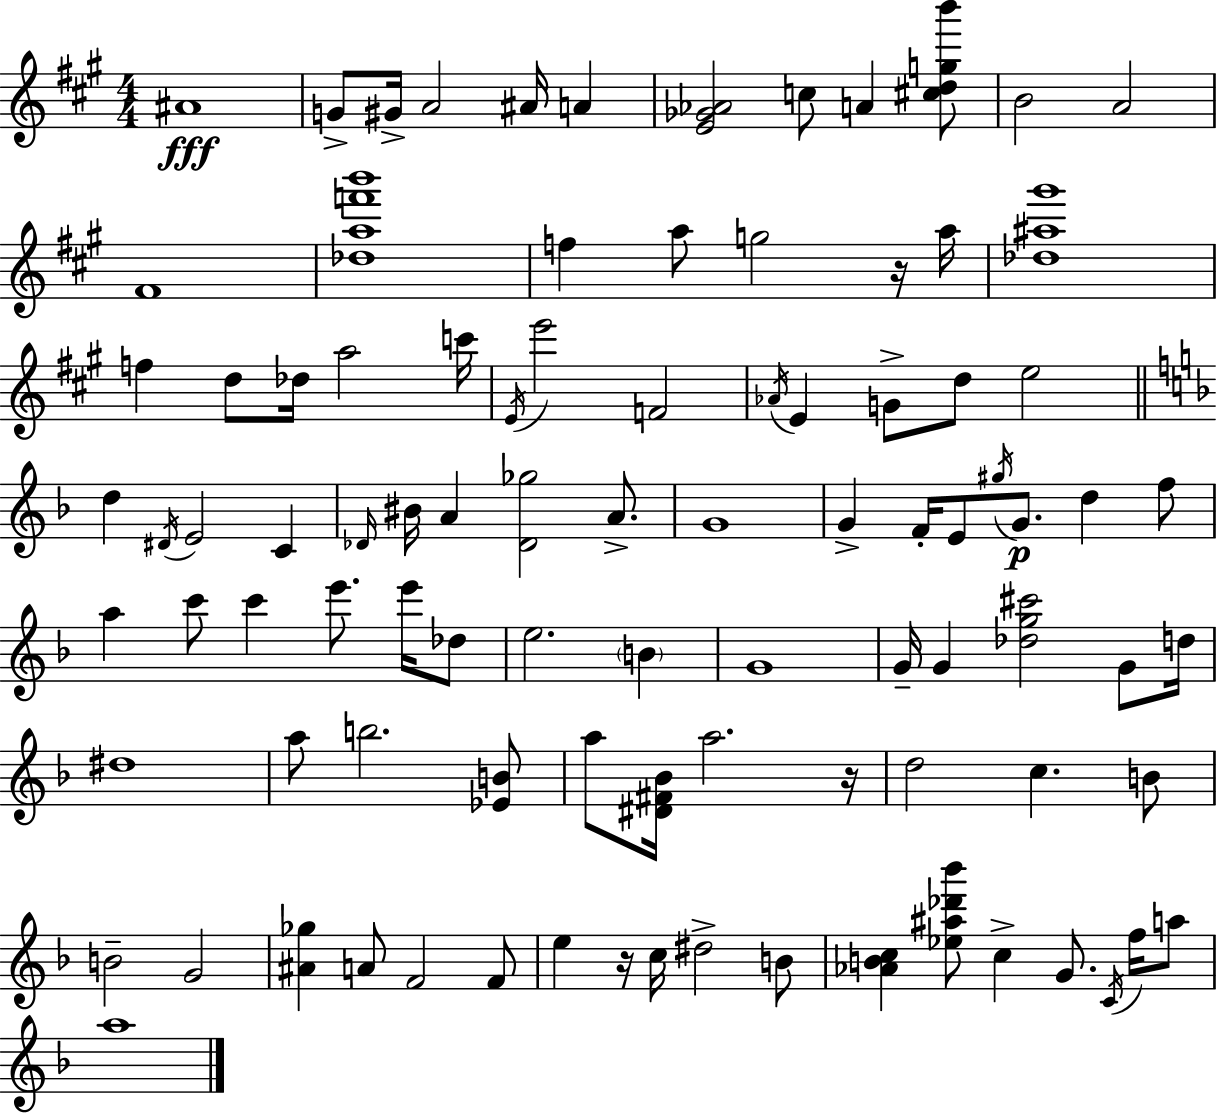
{
  \clef treble
  \numericTimeSignature
  \time 4/4
  \key a \major
  ais'1\fff | g'8-> gis'16-> a'2 ais'16 a'4 | <e' ges' aes'>2 c''8 a'4 <cis'' d'' g'' b'''>8 | b'2 a'2 | \break fis'1 | <des'' a'' f''' b'''>1 | f''4 a''8 g''2 r16 a''16 | <des'' ais'' gis'''>1 | \break f''4 d''8 des''16 a''2 c'''16 | \acciaccatura { e'16 } e'''2 f'2 | \acciaccatura { aes'16 } e'4 g'8-> d''8 e''2 | \bar "||" \break \key d \minor d''4 \acciaccatura { dis'16 } e'2 c'4 | \grace { des'16 } bis'16 a'4 <des' ges''>2 a'8.-> | g'1 | g'4-> f'16-. e'8 \acciaccatura { gis''16 } g'8.\p d''4 f''8 | \break a''4 c'''8 c'''4 e'''8. e'''16 des''8 | e''2. \parenthesize b'4 | g'1 | g'16-- g'4 <des'' g'' cis'''>2 g'8 d''16 | \break dis''1 | a''8 b''2. <ees' b'>8 | a''8 <dis' fis' bes'>16 a''2. r16 | d''2 c''4. b'8 | \break b'2-- g'2 | <ais' ges''>4 a'8 f'2 f'8 | e''4 r16 c''16 dis''2-> b'8 | <aes' b' c''>4 <ees'' ais'' des''' bes'''>8 c''4-> g'8. \acciaccatura { c'16 } f''16 a''8 | \break a''1 | \bar "|."
}